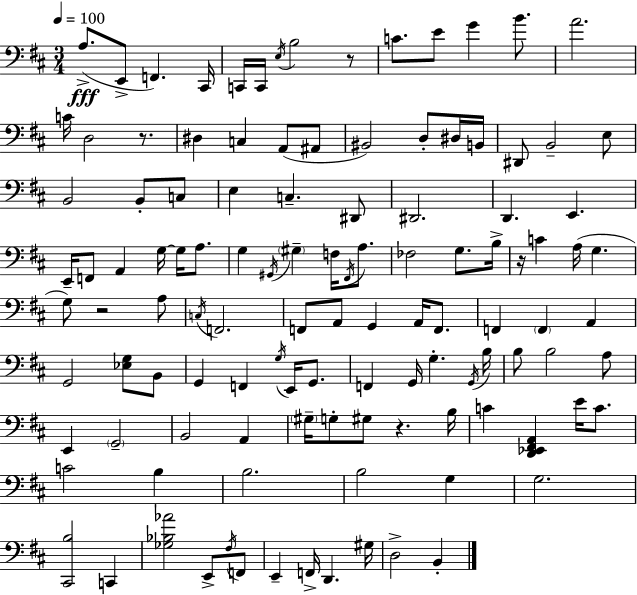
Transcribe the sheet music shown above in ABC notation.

X:1
T:
M:3/4
L:1/8
Q:1/4=100
K:D clef=bass
(!fff!!accent!A,3/2 !accent!E,, =F,,3) C,,/2 | =C,,/2 =C,,/2 {/E,/2} B,4 z | =C3/2 E G2 B3/2 | A6 |
=C/2 D,4 z3/2 | ^D,2 =C,2 (A,, ^A,, | ^B,,4) .D, ^D,/2 =B,,/2 | ^D,, !tenuto!B,,4 E, |
B,,4 .B,, =C, | E,2 !tenuto!=C,3 ^D,, | ^D,,6 | D,,3 E,,3 |
!tenuto!E,,/2 =F,, A,,2 G,/2- G,/2 A,3/2 | G,2 {/^G,,/2} !tenuto!^G,2 =F,/2 {/^F,,/2} A,3/2 | _F,4 G,3/2 !accent!B,/2 | z/2 =C2 (A,/2 G,3 |
G,) z4 A, | {/=C,/2} =F,,6 | =F,, A,, G,,2 A,,/2 =F,,3/2 | =F,,2 =F,,2 A,,2 |
G,,4 [_E,G,] B,, | G,,2 =F,,2 {/G,/2} E,,/2 G,,3/2 | =F,,2 G,,/2 .G,3 {/G,,/2} B,/2 | B, B,4 A, |
E,,2 !tenuto!G,,4 | B,,4 A,,2 | !tenuto!^G,/2 .=G, ^G, z3 B,/2 | =C2 [D,,_E,,F,,A,,]2 =E/2 =C3/2 |
=C4 B,2 | B,6 | B,4 G,2 | G,6 |
[C,,B,]4 =C,,2 | [_G,_B,_A]4 !accent!E,, {/F,/2} =F,, | !tenuto!E,,2 !accent!=F,,/2 D,,3 ^G,/2 | !accent!D,4 .B,,2 |]